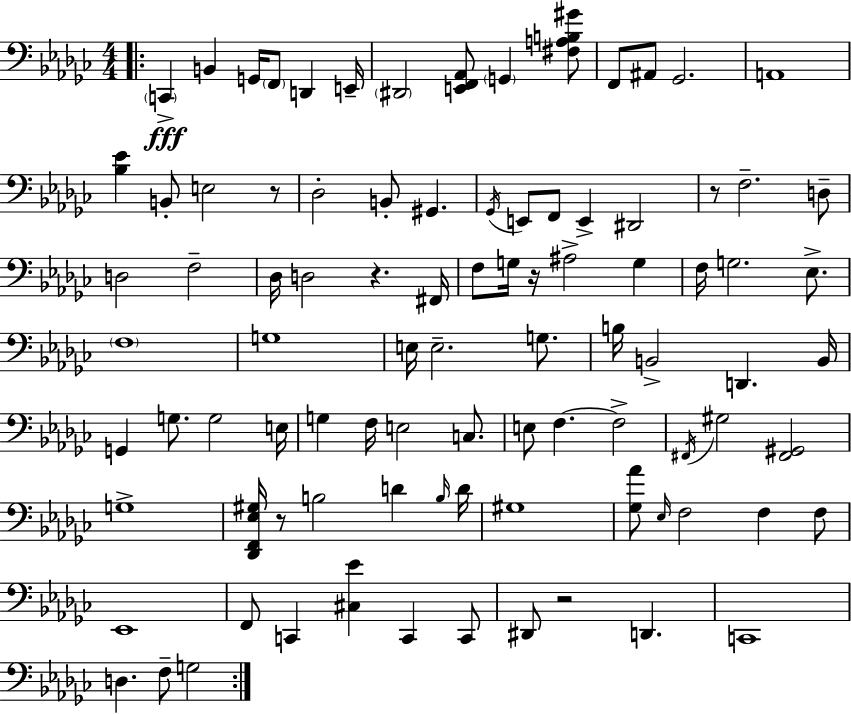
C2/q B2/q G2/s F2/e D2/q E2/s D#2/h [E2,F2,Ab2]/e G2/q [F#3,A3,B3,G#4]/e F2/e A#2/e Gb2/h. A2/w [Bb3,Eb4]/q B2/e E3/h R/e Db3/h B2/e G#2/q. {Gb2/s} E2/e F2/e E2/q D#2/h R/e F3/h. D3/e D3/h F3/h Db3/s D3/h R/q. F#2/s F3/e G3/s R/s A#3/h G3/q F3/s G3/h. Eb3/e. F3/w G3/w E3/s E3/h. G3/e. B3/s B2/h D2/q. B2/s G2/q G3/e. G3/h E3/s G3/q F3/s E3/h C3/e. E3/e F3/q. F3/h {F#2/s} G#3/h [F#2,G#2]/h G3/w [Db2,F2,Eb3,G#3]/s R/e B3/h D4/q {B3/s} D4/s G#3/w [Gb3,Ab4]/e {Eb3/s} F3/h F3/q F3/e Eb2/w F2/e C2/q [C#3,Eb4]/q C2/q C2/e D#2/e R/h D2/q. C2/w D3/q. F3/e G3/h